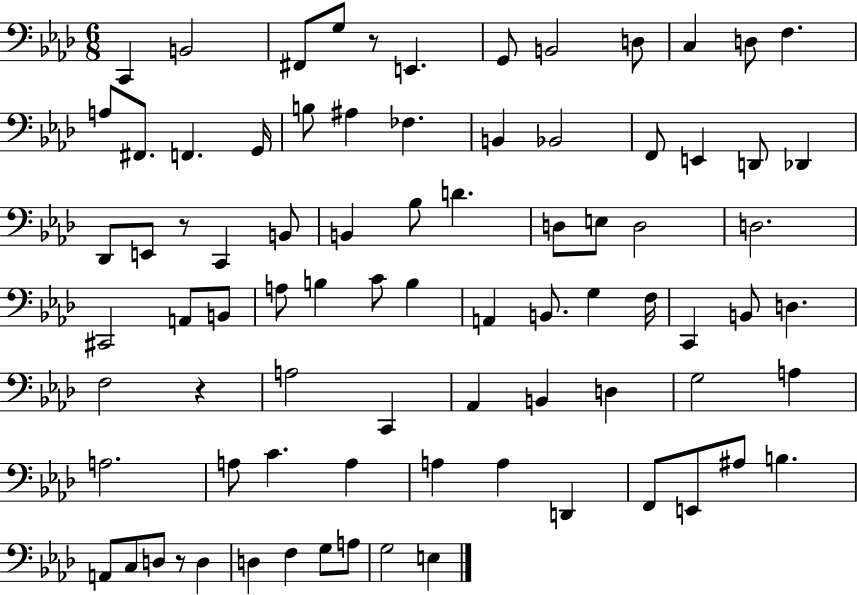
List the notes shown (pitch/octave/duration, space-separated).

C2/q B2/h F#2/e G3/e R/e E2/q. G2/e B2/h D3/e C3/q D3/e F3/q. A3/e F#2/e. F2/q. G2/s B3/e A#3/q Fb3/q. B2/q Bb2/h F2/e E2/q D2/e Db2/q Db2/e E2/e R/e C2/q B2/e B2/q Bb3/e D4/q. D3/e E3/e D3/h D3/h. C#2/h A2/e B2/e A3/e B3/q C4/e B3/q A2/q B2/e. G3/q F3/s C2/q B2/e D3/q. F3/h R/q A3/h C2/q Ab2/q B2/q D3/q G3/h A3/q A3/h. A3/e C4/q. A3/q A3/q A3/q D2/q F2/e E2/e A#3/e B3/q. A2/e C3/e D3/e R/e D3/q D3/q F3/q G3/e A3/e G3/h E3/q